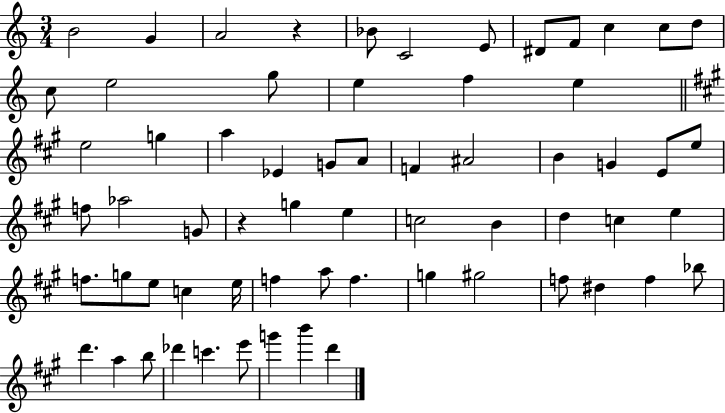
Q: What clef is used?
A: treble